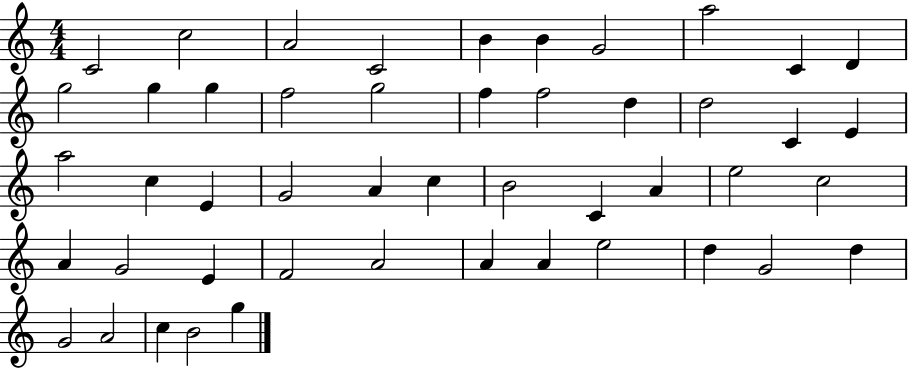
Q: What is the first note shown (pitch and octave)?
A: C4